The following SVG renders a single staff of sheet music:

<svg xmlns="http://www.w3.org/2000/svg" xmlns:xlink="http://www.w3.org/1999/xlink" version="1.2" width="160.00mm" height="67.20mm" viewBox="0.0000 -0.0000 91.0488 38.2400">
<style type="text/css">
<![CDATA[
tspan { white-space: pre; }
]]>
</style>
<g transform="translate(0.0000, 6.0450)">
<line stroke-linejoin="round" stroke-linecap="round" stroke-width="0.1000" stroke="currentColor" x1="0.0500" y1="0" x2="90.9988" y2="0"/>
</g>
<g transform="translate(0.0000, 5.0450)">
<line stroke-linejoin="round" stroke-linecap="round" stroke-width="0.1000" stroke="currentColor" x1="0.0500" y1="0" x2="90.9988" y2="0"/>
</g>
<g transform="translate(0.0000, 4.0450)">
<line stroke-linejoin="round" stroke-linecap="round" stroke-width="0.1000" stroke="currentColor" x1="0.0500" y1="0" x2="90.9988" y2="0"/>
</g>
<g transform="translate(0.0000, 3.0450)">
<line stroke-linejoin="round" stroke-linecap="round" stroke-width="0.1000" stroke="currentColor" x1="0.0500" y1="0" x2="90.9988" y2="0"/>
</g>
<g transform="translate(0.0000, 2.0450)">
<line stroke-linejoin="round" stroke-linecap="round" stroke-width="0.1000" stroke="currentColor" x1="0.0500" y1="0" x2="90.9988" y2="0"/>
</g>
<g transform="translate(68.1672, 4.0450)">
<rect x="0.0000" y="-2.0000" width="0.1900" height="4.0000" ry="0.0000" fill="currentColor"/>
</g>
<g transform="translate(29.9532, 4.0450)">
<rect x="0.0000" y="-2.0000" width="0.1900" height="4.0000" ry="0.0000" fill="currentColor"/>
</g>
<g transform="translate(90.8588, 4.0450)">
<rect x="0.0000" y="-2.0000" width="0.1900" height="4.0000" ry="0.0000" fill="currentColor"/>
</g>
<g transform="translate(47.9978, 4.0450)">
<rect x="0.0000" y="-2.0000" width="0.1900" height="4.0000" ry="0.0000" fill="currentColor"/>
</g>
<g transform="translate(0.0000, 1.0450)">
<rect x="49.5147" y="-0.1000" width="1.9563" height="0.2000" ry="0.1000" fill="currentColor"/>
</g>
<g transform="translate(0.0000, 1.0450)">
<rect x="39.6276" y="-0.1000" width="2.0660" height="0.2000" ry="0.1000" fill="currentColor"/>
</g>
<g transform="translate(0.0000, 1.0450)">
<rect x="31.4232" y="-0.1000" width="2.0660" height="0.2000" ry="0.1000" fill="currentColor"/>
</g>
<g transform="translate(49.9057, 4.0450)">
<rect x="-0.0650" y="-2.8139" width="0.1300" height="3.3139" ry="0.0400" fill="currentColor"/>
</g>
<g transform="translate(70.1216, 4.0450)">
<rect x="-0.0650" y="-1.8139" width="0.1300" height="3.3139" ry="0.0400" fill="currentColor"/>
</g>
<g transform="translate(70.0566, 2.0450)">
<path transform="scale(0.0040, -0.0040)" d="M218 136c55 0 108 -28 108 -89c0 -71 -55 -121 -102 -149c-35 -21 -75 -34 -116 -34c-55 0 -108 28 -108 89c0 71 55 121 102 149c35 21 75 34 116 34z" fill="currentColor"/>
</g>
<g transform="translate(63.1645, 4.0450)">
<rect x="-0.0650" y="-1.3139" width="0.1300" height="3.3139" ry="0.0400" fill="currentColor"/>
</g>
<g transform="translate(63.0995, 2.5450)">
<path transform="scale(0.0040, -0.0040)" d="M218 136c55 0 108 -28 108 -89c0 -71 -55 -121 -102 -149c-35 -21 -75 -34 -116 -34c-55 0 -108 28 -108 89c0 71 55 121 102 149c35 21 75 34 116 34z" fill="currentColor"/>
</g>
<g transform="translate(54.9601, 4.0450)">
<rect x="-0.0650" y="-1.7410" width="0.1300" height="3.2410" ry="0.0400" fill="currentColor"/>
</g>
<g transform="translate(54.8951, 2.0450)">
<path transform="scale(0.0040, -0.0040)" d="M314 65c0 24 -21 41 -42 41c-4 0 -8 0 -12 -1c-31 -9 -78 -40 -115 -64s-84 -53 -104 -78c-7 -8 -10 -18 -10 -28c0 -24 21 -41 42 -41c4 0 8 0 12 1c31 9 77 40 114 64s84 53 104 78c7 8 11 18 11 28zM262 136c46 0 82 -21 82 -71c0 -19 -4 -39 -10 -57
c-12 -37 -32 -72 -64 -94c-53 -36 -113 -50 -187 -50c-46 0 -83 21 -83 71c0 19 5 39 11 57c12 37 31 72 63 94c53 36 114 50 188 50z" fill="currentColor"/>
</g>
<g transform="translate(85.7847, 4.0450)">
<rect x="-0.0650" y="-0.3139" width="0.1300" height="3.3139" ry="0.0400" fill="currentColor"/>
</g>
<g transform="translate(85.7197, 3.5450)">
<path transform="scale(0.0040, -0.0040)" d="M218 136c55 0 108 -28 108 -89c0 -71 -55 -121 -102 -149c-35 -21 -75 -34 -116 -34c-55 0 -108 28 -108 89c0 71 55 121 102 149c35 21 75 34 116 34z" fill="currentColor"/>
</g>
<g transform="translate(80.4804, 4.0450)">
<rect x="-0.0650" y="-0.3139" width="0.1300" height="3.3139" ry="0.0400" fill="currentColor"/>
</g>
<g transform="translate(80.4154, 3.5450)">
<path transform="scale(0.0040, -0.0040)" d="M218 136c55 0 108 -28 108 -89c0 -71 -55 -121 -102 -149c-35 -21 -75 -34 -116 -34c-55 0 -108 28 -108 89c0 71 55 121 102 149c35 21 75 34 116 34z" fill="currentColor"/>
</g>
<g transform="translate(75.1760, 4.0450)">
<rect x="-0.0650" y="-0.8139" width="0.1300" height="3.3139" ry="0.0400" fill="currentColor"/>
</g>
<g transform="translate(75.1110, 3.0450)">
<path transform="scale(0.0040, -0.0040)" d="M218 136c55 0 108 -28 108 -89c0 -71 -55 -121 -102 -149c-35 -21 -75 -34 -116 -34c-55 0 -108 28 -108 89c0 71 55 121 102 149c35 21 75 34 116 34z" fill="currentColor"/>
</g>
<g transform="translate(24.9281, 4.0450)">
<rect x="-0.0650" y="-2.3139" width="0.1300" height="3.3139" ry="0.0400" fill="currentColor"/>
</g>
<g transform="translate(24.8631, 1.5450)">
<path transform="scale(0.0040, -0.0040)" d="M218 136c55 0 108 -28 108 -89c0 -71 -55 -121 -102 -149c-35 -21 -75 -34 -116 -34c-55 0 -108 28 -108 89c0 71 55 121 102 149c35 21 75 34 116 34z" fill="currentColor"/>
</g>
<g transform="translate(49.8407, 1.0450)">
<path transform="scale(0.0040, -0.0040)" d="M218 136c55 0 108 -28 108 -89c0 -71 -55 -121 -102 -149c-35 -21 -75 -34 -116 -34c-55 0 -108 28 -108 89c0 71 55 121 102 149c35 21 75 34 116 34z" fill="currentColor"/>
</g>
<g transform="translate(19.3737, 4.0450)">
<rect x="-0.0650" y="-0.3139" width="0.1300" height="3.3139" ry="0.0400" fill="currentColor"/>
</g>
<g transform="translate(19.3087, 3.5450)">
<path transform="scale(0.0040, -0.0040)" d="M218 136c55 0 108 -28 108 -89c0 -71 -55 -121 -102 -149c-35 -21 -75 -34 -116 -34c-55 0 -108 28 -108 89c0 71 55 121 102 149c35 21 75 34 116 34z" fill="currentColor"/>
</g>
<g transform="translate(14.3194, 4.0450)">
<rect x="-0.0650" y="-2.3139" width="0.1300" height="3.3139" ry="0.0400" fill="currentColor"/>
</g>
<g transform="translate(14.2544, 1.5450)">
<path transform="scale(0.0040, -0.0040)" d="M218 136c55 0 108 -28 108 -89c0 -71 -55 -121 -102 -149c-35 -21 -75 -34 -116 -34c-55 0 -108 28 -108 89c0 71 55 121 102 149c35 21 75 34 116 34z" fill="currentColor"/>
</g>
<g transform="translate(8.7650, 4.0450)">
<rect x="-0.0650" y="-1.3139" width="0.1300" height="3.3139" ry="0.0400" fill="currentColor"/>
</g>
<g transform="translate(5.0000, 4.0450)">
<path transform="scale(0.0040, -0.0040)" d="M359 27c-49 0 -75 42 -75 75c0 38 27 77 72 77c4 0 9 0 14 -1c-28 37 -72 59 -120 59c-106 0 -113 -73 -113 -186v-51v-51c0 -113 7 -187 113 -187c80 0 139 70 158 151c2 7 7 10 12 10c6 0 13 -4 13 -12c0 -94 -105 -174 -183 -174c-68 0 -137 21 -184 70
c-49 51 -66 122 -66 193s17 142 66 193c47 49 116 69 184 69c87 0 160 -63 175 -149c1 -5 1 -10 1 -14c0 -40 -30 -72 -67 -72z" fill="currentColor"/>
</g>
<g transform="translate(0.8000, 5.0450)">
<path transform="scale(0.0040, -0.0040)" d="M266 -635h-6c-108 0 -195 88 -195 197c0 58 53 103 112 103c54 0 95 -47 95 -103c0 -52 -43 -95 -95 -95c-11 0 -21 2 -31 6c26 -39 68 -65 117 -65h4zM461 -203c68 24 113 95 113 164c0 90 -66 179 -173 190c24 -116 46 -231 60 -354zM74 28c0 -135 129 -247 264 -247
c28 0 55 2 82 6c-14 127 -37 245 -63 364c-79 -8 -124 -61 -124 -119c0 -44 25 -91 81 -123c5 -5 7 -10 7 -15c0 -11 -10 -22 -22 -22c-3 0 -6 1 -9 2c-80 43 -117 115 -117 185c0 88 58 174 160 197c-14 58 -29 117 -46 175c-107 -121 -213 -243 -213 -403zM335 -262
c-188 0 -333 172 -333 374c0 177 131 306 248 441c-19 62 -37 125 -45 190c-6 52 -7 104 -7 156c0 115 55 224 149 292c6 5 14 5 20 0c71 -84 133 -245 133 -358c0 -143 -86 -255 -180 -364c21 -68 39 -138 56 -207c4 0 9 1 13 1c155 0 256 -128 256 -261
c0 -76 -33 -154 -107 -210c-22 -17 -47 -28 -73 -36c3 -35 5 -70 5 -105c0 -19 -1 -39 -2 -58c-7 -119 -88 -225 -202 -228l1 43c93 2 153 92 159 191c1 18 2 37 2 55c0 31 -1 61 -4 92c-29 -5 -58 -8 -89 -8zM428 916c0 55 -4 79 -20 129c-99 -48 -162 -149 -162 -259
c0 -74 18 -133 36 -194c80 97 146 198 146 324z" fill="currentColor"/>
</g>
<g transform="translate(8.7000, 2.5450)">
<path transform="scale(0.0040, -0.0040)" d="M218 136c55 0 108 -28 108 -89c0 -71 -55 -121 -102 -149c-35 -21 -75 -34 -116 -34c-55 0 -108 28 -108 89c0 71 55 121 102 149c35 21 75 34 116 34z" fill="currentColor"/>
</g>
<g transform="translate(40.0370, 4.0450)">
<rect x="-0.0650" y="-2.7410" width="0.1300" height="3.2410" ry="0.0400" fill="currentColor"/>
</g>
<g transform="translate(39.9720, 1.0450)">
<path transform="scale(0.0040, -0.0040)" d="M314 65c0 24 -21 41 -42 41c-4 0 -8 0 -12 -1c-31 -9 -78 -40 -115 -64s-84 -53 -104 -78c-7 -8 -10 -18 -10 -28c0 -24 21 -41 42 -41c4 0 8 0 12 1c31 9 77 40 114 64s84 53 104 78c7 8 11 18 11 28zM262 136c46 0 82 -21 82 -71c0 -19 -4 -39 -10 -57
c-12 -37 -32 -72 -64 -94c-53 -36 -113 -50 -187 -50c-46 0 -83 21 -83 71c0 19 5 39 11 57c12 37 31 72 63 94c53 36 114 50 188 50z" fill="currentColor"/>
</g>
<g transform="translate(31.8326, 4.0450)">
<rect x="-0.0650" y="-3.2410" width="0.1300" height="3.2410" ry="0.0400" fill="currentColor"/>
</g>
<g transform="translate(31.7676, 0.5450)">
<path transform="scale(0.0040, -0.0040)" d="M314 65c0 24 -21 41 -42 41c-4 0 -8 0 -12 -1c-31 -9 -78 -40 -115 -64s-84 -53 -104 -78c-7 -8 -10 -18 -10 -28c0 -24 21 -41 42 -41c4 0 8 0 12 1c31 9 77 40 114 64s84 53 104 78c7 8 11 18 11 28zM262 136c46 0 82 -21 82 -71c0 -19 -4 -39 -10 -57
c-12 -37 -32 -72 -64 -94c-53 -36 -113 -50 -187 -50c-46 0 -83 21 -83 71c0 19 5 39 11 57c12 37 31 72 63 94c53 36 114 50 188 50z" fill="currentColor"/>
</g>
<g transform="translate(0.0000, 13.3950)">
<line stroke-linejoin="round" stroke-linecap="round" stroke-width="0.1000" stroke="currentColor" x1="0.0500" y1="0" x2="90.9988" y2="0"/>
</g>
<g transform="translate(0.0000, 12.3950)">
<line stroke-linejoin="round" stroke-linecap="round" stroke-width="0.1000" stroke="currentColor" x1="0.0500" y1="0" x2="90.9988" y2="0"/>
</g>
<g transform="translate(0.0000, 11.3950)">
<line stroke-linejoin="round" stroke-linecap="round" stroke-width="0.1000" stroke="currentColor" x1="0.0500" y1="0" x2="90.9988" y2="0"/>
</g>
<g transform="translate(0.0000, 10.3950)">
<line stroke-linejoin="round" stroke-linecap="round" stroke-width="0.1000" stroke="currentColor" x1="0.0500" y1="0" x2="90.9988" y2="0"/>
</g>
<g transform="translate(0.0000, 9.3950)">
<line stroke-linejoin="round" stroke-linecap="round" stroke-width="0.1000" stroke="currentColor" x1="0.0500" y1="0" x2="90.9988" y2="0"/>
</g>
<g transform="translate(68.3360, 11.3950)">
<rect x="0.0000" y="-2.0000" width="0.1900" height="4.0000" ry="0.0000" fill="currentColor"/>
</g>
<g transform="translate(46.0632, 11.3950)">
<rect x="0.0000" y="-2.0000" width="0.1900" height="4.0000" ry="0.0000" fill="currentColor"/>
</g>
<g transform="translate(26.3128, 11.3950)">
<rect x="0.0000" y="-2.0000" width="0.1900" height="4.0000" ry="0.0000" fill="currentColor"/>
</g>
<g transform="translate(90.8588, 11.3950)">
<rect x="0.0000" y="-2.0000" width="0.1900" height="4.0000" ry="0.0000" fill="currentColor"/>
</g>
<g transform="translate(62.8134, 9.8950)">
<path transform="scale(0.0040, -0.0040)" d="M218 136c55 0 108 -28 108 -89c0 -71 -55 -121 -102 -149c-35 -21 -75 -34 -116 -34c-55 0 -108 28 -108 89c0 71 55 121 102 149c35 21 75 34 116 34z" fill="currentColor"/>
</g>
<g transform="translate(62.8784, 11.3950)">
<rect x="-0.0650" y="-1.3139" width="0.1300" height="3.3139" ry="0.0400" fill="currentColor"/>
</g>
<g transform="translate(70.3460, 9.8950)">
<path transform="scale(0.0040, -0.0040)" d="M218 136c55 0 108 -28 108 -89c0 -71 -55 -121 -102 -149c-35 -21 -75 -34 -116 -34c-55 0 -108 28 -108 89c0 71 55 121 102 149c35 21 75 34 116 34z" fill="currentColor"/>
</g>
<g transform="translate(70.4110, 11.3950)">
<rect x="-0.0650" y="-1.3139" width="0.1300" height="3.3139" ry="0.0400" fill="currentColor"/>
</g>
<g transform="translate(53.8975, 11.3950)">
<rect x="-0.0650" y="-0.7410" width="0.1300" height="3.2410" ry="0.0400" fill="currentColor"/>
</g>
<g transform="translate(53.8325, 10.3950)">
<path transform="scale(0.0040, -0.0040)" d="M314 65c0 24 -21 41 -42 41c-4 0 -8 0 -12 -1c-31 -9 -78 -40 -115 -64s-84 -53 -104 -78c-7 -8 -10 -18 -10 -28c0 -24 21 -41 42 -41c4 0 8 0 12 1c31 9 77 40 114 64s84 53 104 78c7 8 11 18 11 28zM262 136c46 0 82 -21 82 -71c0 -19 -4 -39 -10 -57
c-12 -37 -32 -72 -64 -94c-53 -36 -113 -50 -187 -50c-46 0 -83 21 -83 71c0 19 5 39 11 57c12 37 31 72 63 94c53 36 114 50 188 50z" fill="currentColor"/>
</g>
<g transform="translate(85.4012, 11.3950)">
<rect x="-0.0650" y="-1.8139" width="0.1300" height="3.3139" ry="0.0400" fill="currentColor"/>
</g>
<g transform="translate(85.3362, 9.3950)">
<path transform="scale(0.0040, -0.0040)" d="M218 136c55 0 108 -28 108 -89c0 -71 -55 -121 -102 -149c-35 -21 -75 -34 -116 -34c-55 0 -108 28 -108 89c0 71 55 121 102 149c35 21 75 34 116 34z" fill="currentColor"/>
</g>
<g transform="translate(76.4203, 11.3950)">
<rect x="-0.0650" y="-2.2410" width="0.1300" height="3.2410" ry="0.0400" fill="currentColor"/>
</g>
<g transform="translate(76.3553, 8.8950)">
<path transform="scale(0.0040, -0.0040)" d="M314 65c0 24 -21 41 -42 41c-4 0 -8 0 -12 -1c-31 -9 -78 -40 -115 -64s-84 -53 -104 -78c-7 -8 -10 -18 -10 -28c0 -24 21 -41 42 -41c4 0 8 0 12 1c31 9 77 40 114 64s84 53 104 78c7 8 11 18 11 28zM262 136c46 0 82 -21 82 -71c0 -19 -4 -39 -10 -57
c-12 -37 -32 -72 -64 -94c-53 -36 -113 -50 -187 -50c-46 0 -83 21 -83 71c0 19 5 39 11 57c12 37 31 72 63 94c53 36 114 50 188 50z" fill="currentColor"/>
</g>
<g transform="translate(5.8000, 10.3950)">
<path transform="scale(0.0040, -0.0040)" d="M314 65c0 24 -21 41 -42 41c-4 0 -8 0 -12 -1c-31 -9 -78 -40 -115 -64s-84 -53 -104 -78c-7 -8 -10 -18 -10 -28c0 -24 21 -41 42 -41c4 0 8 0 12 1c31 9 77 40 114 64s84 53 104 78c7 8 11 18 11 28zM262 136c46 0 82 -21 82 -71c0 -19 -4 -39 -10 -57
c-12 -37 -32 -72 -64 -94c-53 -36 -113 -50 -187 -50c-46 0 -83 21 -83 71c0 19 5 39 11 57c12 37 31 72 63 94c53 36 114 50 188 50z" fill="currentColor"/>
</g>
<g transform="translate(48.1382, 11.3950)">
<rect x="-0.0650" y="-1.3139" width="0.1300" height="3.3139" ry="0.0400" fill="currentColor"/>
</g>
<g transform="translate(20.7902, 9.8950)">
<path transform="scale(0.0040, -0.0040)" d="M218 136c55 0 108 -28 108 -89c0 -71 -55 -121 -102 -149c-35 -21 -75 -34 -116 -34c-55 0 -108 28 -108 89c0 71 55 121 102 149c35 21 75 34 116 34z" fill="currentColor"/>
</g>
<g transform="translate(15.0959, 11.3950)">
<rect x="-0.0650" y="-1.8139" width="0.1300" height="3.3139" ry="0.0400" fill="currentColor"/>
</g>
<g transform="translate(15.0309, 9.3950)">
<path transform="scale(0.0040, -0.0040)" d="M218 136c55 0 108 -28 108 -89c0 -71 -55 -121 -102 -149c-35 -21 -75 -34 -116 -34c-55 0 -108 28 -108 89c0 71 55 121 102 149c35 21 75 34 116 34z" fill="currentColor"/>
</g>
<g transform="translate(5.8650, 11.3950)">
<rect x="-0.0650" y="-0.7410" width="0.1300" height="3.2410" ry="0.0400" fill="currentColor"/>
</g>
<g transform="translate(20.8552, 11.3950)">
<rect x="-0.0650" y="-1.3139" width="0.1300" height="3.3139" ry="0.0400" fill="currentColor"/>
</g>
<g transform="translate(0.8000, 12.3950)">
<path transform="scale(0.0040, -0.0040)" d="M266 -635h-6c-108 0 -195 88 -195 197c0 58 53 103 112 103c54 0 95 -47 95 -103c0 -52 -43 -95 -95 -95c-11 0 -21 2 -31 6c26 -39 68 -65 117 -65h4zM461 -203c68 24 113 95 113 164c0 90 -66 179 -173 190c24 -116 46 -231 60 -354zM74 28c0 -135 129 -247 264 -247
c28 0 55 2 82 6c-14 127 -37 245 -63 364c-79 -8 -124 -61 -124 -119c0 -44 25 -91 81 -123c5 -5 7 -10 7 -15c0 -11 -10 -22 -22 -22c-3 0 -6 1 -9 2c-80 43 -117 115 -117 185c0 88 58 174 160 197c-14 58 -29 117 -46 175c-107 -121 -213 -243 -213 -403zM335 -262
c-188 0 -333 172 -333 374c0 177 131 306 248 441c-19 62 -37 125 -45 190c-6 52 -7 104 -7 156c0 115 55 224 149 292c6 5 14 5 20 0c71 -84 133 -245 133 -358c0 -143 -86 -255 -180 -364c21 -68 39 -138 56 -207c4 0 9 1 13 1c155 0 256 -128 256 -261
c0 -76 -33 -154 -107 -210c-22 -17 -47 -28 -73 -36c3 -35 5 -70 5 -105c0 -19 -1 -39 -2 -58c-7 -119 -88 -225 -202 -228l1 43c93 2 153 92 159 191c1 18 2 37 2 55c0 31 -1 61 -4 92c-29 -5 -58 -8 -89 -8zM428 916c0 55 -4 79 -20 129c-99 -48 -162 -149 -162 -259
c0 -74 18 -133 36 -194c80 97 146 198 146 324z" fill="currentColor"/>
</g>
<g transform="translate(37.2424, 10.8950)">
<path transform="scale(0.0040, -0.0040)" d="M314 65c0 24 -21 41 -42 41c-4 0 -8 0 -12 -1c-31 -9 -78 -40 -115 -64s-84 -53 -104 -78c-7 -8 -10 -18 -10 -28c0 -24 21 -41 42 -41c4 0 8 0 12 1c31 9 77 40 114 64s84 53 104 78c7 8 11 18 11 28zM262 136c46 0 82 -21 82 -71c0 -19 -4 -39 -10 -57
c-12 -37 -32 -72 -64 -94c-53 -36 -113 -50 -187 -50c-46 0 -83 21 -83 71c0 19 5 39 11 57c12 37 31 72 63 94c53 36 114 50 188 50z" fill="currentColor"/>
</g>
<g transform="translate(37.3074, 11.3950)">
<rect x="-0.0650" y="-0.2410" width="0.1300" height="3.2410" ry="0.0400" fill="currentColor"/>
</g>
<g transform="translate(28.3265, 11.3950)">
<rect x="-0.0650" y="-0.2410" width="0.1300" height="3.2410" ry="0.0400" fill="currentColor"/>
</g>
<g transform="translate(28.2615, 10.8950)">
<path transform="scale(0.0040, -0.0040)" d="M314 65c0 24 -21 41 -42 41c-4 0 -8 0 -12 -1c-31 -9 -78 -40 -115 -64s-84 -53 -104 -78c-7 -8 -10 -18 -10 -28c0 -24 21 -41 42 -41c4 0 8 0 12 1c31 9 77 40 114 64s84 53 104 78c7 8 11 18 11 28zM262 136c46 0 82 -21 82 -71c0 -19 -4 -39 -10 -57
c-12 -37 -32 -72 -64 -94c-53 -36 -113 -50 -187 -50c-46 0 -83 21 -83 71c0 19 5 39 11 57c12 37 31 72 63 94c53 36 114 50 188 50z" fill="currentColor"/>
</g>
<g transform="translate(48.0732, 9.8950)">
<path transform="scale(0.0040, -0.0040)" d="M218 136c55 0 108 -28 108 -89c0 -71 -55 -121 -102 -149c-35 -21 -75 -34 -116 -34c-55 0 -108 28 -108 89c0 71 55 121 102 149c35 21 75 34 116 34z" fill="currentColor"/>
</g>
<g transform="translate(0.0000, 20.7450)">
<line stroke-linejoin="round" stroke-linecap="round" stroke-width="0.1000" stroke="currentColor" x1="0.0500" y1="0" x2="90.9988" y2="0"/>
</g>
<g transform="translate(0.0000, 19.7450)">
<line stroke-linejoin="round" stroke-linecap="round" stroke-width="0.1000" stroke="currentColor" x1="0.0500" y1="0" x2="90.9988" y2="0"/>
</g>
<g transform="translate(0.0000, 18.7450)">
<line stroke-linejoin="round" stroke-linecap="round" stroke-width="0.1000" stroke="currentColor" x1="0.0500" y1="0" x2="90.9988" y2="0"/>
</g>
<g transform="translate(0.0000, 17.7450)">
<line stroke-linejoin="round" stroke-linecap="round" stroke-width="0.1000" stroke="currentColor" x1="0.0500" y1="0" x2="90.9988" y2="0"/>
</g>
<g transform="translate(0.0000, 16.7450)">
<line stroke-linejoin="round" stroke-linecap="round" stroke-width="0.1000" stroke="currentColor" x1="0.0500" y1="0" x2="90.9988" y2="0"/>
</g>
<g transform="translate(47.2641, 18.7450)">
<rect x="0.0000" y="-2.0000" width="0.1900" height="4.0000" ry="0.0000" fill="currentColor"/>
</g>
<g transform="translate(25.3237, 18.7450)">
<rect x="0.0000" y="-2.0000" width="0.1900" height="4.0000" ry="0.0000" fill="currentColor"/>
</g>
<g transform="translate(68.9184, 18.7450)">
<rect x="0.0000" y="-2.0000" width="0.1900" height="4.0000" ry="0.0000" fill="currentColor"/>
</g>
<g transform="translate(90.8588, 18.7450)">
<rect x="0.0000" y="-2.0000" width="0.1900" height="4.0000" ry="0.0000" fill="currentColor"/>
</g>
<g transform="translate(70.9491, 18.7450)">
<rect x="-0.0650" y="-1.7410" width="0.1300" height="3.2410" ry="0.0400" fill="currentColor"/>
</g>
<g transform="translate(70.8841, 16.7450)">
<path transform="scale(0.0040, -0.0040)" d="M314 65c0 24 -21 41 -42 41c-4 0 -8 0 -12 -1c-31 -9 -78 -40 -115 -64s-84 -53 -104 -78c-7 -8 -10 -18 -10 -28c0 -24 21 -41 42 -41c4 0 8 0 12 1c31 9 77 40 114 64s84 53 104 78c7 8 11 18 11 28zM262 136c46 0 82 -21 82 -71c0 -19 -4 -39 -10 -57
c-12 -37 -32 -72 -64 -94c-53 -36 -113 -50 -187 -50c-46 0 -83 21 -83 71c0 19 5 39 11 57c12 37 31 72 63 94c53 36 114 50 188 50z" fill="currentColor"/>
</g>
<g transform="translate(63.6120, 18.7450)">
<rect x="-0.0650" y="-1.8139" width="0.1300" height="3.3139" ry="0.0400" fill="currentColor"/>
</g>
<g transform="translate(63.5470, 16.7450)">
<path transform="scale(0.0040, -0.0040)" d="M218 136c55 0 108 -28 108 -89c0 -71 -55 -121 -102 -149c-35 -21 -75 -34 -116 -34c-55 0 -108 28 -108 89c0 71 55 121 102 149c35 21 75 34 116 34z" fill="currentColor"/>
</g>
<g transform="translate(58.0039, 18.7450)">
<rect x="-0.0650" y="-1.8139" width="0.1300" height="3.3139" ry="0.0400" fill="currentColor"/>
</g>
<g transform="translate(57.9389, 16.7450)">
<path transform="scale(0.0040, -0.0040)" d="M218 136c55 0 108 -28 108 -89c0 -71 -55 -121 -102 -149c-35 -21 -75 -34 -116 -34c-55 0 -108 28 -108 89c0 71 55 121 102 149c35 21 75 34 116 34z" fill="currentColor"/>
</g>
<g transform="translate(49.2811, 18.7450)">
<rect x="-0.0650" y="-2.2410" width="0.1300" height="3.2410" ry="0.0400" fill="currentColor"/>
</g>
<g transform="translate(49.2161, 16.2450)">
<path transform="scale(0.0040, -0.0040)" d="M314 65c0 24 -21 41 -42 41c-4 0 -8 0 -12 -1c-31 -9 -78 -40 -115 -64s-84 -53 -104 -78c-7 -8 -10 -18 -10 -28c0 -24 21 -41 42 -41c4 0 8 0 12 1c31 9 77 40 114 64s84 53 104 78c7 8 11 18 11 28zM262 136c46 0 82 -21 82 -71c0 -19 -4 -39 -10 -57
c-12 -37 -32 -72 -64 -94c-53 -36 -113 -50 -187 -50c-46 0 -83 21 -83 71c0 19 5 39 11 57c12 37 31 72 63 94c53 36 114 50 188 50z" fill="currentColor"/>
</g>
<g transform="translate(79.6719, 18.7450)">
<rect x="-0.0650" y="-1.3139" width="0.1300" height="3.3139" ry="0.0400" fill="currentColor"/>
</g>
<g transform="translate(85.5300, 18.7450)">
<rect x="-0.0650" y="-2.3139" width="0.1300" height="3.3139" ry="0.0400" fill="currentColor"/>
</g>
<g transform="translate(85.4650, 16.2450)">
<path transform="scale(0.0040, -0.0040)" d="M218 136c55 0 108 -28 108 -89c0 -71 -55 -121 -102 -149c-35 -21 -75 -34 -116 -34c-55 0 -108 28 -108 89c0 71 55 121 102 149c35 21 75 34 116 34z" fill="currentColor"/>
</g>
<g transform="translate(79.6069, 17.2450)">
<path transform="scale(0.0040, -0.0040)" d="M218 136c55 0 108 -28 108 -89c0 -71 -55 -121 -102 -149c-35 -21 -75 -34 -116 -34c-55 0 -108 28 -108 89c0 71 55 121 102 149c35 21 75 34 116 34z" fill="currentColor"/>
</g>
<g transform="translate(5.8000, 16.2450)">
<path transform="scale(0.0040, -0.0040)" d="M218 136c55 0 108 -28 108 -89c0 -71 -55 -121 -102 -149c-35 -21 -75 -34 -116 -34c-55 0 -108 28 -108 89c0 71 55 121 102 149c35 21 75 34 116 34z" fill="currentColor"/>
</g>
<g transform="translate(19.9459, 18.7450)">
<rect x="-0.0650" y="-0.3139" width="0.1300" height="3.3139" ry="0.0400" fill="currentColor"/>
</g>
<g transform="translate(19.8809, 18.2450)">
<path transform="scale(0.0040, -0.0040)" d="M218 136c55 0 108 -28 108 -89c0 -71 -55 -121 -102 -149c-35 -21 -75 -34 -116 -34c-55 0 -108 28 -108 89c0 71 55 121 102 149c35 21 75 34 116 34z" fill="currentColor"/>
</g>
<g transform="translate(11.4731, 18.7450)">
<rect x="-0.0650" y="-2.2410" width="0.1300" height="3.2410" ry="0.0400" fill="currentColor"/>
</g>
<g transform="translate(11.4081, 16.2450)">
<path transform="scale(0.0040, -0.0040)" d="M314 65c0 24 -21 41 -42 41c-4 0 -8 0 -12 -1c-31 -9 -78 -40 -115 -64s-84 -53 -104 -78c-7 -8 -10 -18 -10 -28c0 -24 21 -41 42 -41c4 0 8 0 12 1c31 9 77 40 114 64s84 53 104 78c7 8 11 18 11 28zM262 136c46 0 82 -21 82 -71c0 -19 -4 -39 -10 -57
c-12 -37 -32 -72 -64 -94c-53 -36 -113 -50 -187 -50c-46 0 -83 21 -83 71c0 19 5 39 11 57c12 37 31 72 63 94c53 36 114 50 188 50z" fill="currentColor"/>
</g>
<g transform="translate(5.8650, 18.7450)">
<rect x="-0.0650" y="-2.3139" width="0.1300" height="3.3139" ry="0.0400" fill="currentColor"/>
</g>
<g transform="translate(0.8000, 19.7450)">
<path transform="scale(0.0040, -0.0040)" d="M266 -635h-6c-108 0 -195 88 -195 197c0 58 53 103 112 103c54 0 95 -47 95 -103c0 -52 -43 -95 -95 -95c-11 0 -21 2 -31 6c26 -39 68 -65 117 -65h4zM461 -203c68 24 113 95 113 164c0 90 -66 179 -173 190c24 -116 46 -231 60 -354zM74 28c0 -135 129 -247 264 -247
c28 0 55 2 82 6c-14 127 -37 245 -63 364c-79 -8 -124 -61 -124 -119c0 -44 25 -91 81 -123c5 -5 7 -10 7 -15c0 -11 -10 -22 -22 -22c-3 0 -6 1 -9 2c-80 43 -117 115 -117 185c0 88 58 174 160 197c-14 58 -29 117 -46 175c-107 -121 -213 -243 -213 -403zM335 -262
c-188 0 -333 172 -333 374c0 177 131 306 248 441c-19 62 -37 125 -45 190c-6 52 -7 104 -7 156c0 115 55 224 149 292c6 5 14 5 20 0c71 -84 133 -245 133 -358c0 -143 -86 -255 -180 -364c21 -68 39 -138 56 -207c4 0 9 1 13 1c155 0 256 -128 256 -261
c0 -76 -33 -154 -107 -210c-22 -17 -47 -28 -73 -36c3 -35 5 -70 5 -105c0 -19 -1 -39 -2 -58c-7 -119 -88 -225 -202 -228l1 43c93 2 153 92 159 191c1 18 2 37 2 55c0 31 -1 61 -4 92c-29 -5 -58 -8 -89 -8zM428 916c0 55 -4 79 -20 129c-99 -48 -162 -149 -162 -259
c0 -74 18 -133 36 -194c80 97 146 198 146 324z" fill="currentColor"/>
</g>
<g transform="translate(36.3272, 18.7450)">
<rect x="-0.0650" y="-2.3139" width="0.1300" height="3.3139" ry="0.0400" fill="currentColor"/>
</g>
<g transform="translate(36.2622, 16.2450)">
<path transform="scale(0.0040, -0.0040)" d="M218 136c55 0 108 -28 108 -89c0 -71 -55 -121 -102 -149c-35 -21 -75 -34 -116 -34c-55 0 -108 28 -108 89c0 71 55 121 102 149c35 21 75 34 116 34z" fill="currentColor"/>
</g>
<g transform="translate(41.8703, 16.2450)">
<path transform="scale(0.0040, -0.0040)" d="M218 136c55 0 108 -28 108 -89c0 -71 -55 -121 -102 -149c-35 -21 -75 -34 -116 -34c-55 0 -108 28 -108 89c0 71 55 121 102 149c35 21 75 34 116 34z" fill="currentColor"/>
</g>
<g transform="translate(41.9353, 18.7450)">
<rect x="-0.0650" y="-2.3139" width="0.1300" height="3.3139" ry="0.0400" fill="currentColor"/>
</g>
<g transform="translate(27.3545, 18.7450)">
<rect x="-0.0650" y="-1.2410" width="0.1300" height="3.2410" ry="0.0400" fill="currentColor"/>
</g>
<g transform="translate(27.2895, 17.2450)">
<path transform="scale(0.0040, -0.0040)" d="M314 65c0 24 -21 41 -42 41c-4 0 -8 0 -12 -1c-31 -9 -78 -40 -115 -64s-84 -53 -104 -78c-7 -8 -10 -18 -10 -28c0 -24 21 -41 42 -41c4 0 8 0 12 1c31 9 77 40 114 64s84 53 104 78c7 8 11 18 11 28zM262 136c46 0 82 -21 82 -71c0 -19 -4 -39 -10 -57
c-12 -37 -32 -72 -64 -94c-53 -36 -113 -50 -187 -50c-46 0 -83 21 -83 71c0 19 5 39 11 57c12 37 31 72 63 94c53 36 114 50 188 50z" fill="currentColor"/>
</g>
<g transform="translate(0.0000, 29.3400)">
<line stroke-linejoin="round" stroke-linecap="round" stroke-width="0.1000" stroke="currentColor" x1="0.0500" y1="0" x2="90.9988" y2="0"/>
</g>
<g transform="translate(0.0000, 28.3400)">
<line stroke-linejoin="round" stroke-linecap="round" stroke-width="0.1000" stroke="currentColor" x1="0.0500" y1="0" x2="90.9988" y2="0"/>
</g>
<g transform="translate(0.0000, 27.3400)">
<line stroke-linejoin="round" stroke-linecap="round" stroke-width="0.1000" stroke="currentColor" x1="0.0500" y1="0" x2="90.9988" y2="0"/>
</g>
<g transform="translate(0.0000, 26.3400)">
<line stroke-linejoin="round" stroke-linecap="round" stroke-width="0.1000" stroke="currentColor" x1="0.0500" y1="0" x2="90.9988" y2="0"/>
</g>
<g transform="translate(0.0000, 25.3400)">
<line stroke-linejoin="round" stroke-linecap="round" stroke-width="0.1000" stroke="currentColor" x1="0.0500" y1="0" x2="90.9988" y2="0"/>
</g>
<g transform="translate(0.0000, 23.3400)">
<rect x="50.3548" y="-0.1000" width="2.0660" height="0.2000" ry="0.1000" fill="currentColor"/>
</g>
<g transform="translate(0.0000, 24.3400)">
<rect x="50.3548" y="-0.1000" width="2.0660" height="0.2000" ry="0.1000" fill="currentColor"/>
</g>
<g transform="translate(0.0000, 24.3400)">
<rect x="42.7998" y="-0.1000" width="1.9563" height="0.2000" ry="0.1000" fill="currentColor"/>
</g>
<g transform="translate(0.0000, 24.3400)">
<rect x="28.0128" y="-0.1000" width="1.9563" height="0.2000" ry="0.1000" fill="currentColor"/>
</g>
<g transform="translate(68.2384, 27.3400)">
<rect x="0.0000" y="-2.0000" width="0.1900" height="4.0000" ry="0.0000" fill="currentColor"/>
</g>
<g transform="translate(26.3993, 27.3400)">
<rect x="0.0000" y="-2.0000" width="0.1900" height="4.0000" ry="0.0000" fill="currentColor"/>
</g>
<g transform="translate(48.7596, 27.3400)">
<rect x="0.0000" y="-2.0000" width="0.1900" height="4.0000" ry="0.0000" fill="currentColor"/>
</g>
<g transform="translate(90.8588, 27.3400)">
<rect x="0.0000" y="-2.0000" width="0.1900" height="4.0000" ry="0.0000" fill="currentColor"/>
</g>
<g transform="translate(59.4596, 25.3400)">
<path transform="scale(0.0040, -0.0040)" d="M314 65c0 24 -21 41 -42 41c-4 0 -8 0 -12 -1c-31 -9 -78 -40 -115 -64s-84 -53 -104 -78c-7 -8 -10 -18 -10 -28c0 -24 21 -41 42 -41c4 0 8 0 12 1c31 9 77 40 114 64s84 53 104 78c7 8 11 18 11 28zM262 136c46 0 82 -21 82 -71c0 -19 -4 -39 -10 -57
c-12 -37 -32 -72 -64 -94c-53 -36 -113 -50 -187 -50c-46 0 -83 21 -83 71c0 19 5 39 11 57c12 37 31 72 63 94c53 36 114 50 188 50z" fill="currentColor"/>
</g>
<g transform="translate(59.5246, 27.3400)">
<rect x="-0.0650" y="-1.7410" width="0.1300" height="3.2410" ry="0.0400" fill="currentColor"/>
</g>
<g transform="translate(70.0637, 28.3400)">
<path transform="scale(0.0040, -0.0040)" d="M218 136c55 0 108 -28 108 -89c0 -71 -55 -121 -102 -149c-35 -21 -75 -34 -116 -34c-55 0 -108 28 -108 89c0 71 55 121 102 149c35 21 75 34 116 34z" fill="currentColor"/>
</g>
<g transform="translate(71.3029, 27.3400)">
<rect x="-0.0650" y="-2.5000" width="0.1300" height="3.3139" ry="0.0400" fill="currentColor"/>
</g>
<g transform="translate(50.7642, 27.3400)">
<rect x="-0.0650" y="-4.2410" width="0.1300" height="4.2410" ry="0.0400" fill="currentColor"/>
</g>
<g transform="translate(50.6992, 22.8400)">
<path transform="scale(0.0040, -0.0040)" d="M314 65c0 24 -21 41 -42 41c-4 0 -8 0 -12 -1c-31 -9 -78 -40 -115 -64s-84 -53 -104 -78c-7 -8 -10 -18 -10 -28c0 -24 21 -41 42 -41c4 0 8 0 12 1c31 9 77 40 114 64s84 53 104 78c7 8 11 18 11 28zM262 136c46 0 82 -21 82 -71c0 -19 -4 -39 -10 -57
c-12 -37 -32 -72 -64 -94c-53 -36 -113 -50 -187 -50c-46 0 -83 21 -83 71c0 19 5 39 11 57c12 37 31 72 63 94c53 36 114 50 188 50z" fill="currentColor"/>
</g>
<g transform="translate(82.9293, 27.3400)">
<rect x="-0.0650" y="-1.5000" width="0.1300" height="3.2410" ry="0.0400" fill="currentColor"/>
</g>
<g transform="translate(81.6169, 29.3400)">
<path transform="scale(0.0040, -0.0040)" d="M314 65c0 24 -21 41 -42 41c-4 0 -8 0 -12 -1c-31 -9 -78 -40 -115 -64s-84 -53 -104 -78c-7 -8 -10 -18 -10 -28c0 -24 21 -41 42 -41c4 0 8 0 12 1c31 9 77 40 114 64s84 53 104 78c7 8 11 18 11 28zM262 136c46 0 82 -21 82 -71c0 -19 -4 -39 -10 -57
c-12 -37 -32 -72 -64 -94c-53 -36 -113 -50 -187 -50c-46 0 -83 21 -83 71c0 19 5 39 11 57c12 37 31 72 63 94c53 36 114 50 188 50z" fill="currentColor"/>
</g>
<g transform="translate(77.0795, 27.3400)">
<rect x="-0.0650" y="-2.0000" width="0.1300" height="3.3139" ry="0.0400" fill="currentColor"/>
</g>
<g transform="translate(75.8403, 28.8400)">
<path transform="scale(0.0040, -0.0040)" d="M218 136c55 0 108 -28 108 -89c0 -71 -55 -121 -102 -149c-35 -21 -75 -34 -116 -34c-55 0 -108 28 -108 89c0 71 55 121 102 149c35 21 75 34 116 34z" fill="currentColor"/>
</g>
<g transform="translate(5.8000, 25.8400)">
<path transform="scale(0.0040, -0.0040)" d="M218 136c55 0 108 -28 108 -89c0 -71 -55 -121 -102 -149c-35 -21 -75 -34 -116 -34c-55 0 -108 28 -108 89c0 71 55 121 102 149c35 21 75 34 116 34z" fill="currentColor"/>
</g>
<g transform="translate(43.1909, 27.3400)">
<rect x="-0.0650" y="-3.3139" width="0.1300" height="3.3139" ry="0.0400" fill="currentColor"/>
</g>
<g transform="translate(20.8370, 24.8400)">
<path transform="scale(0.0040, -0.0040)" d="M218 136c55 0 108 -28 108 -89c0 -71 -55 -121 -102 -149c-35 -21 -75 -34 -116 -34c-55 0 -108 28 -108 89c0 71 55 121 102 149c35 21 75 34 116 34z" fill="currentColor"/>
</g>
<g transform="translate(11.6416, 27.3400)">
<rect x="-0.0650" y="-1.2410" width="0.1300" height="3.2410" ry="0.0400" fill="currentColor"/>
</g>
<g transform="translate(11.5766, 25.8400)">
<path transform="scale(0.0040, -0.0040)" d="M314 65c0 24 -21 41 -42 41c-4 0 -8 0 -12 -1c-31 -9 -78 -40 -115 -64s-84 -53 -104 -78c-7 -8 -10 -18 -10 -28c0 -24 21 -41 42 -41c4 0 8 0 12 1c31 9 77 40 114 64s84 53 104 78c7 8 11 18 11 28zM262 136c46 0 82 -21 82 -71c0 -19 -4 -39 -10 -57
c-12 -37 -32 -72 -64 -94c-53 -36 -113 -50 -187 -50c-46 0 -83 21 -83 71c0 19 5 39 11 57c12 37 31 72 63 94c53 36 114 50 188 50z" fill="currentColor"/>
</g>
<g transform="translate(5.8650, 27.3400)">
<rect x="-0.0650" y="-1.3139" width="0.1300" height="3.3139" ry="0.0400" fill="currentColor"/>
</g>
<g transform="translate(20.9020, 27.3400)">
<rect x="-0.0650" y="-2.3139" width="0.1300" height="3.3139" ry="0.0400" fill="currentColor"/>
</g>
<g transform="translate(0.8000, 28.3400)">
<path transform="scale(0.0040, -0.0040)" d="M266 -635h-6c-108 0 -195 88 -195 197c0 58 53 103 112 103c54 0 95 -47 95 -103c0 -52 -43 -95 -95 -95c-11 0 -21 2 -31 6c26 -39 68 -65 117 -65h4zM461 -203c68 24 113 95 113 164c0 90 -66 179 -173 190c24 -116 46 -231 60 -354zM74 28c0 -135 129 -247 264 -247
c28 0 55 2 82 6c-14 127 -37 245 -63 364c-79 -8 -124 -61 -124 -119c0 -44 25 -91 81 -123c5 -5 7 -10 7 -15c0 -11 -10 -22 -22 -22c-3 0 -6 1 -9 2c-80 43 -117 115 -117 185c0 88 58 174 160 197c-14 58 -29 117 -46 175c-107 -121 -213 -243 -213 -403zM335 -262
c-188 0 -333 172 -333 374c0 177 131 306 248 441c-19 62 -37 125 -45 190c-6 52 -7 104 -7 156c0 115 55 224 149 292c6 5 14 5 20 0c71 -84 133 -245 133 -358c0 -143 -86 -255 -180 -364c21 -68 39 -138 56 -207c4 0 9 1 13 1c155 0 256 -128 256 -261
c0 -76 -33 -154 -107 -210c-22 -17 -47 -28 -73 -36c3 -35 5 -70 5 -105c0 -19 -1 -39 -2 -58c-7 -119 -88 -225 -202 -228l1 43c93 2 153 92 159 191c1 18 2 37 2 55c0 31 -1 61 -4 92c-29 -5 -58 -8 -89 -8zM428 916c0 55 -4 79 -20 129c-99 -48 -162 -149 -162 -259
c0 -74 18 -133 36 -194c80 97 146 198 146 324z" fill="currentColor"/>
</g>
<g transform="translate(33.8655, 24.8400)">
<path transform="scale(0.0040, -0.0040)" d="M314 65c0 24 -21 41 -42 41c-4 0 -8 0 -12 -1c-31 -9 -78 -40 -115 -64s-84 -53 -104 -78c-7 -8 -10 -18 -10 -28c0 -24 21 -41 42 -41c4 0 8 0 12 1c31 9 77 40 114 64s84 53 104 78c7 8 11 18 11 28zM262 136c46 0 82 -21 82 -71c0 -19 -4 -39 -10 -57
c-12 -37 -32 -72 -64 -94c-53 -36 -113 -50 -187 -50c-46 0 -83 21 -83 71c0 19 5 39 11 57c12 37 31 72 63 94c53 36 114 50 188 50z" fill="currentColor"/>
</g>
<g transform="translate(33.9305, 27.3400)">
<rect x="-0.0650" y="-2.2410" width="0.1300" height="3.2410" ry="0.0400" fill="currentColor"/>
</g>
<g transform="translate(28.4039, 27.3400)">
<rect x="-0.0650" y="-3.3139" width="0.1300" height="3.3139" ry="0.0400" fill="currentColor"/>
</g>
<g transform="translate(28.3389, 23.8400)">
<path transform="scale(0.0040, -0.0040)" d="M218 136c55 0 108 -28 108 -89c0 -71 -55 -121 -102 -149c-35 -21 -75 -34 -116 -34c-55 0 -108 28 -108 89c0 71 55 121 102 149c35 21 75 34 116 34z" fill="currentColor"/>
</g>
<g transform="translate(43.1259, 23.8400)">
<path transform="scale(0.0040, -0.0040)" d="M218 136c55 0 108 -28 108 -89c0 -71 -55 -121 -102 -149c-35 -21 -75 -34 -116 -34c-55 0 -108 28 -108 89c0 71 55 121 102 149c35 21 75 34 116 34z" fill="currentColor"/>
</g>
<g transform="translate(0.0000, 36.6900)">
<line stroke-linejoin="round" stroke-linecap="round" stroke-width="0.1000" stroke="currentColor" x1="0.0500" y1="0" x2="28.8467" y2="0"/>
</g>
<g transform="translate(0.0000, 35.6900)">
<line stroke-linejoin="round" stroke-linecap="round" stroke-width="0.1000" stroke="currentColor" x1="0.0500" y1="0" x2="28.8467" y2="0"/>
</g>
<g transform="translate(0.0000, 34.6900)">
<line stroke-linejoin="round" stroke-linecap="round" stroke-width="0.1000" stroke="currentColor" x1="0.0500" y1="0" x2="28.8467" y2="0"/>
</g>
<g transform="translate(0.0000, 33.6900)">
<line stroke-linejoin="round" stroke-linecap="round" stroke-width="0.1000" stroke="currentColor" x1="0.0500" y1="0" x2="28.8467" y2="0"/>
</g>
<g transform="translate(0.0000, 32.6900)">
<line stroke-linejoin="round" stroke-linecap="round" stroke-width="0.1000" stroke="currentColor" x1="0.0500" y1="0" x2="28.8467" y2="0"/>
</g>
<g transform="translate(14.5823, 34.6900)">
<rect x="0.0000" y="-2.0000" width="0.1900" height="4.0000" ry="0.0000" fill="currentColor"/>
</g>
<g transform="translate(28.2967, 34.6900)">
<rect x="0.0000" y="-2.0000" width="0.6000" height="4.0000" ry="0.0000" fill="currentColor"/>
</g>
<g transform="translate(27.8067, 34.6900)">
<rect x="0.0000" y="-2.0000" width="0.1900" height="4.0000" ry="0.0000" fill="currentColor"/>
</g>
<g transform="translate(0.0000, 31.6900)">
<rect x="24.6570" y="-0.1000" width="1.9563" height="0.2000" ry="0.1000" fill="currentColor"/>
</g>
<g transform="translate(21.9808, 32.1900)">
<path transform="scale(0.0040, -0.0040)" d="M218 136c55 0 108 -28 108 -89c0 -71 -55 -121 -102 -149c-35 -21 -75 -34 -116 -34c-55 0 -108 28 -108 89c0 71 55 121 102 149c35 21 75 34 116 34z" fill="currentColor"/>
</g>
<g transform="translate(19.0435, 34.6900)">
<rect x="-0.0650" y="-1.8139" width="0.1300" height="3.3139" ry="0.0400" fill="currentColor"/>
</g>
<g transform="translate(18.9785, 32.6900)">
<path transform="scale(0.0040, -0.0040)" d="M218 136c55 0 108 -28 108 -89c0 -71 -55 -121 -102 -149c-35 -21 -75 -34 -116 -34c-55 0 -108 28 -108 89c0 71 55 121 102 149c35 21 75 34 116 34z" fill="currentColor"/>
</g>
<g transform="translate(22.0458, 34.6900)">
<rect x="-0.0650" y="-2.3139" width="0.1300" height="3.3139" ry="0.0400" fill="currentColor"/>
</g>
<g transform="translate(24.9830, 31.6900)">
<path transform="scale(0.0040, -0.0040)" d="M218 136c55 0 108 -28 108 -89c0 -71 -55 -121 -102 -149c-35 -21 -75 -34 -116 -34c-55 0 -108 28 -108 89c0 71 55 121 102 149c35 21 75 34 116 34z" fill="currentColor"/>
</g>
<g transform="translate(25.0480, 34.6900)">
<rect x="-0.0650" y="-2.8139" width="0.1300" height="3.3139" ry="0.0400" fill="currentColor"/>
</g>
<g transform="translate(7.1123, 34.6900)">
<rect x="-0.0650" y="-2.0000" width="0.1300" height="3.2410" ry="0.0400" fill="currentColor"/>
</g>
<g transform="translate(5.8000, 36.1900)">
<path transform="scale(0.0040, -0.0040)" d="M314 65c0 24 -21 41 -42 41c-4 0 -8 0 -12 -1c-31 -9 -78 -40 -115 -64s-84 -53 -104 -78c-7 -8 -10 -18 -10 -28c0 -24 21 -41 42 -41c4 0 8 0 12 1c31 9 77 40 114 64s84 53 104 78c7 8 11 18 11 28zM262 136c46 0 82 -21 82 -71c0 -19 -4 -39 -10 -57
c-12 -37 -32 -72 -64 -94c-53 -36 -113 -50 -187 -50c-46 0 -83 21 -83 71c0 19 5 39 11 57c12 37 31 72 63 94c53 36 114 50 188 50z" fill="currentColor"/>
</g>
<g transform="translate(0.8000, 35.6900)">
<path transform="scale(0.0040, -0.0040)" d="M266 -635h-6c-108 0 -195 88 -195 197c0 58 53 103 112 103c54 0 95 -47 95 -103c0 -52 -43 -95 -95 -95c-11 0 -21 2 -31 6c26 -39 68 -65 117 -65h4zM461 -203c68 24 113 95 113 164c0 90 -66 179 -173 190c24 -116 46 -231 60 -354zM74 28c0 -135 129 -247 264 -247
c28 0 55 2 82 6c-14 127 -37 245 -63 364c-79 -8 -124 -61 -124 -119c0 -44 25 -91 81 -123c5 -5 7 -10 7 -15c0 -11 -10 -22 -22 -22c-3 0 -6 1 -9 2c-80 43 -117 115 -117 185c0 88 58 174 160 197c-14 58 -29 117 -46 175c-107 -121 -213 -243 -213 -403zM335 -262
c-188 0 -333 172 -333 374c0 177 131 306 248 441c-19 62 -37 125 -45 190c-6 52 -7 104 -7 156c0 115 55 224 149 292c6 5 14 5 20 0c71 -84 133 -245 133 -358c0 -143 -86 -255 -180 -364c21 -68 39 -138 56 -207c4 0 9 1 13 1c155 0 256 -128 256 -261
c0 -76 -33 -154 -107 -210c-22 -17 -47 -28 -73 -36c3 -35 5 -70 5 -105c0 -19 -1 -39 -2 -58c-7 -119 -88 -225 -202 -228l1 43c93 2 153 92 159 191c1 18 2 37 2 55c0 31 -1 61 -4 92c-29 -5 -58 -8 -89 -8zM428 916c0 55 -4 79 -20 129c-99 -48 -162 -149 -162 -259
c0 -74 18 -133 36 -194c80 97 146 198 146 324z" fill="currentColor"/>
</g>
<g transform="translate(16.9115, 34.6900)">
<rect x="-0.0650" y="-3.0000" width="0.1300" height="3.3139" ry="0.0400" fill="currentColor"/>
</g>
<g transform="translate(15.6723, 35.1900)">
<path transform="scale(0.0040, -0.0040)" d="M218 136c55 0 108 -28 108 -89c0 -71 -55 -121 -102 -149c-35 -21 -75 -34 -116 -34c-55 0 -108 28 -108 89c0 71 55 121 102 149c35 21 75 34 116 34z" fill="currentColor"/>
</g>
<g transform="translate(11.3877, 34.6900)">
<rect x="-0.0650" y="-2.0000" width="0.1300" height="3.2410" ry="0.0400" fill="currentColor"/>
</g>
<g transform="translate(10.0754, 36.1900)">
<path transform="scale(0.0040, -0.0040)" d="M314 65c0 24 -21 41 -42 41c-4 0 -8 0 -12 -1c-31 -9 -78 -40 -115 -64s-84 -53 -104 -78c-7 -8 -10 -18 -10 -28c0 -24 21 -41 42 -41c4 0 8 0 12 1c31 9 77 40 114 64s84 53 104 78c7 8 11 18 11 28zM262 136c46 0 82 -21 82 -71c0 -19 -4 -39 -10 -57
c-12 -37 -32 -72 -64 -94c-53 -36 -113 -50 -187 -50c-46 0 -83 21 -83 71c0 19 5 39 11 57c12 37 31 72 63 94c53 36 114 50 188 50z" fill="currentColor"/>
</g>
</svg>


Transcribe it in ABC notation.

X:1
T:
M:C
L:1/8
K:C
e2 g2 c2 g2 | b4 a4 | a2 f4 e2 | f2 d2 c2 c2 |
d4 f2 e2 | c4 c4 | e2 d4 e2 | e2 g4 f2 |
g2 g4 c2 | e4 g2 g2 | g4 f2 f2 | f4 e2 g2 |
e2 e4 g2 | b2 g4 b2 | d'4 f4 | G2 F2 E4 |
F4 F4 | A2 f2 g2 a2 |]